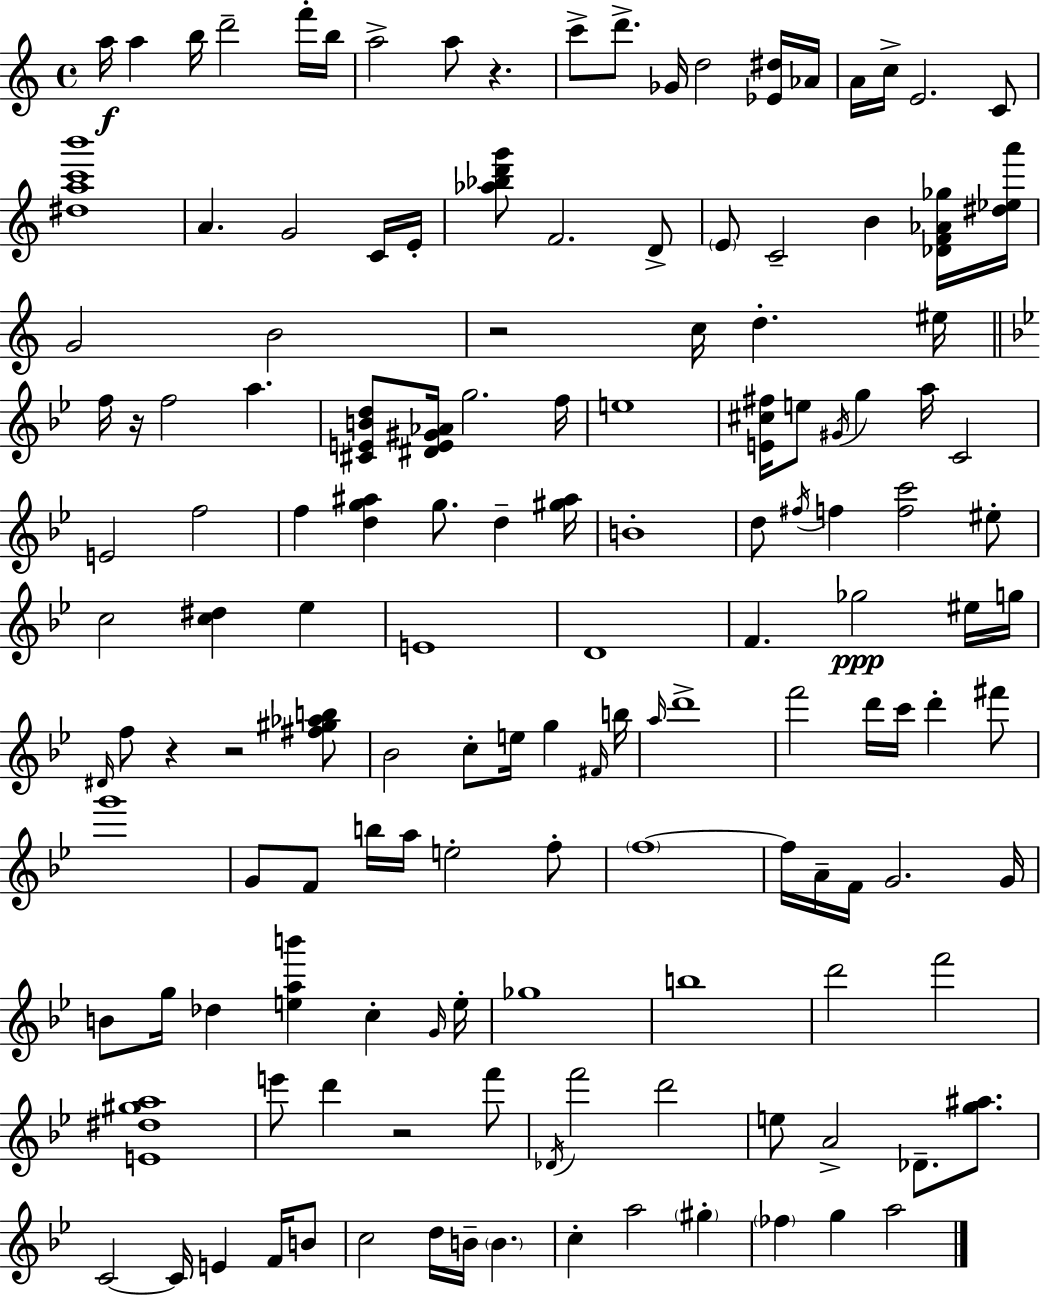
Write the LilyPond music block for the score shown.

{
  \clef treble
  \time 4/4
  \defaultTimeSignature
  \key c \major
  a''16\f a''4 b''16 d'''2-- f'''16-. b''16 | a''2-> a''8 r4. | c'''8-> d'''8.-> ges'16 d''2 <ees' dis''>16 aes'16 | a'16 c''16-> e'2. c'8 | \break <dis'' a'' c''' b'''>1 | a'4. g'2 c'16 e'16-. | <aes'' bes'' d''' g'''>8 f'2. d'8-> | \parenthesize e'8 c'2-- b'4 <des' f' aes' ges''>16 <dis'' ees'' a'''>16 | \break g'2 b'2 | r2 c''16 d''4.-. eis''16 | \bar "||" \break \key bes \major f''16 r16 f''2 a''4. | <cis' e' b' d''>8 <dis' e' gis' aes'>16 g''2. f''16 | e''1 | <e' cis'' fis''>16 e''8 \acciaccatura { gis'16 } g''4 a''16 c'2 | \break e'2 f''2 | f''4 <d'' g'' ais''>4 g''8. d''4-- <gis'' ais''>16 | b'1-. | d''8 \acciaccatura { fis''16 } f''4 <f'' c'''>2 eis''8-. | \break c''2 <c'' dis''>4 ees''4 | e'1 | d'1 | f'4. ges''2\ppp eis''16 g''16 | \break \grace { dis'16 } f''8 r4 r2 <fis'' gis'' aes'' b''>8 | bes'2 c''8-. e''16 g''4 \grace { fis'16 } b''16 | \grace { a''16 } d'''1-> | f'''2 d'''16 c'''16 d'''4-. fis'''8 | \break g'''1 | g'8 f'8 b''16 a''16 e''2-. f''8-. | \parenthesize f''1~ | f''16 a'16-- f'16 g'2. g'16 | \break b'8 g''16 des''4 <e'' a'' b'''>4 c''4-. \grace { g'16 } e''16-. | ges''1 | b''1 | d'''2 f'''2 | \break <e' dis'' gis'' a''>1 | e'''8 d'''4 r2 f'''8 | \acciaccatura { des'16 } f'''2 d'''2 | e''8 a'2-> des'8.-- <g'' ais''>8. | \break c'2~ c'16 e'4 f'16 b'8 | c''2 d''16 b'16-- \parenthesize b'4. | c''4-. a''2 \parenthesize gis''4-. | \parenthesize fes''4 g''4 a''2 | \break \bar "|."
}